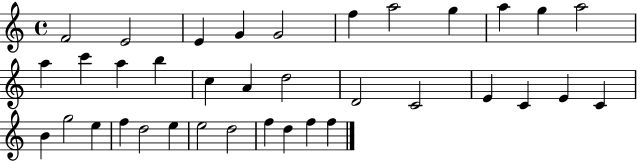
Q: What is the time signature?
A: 4/4